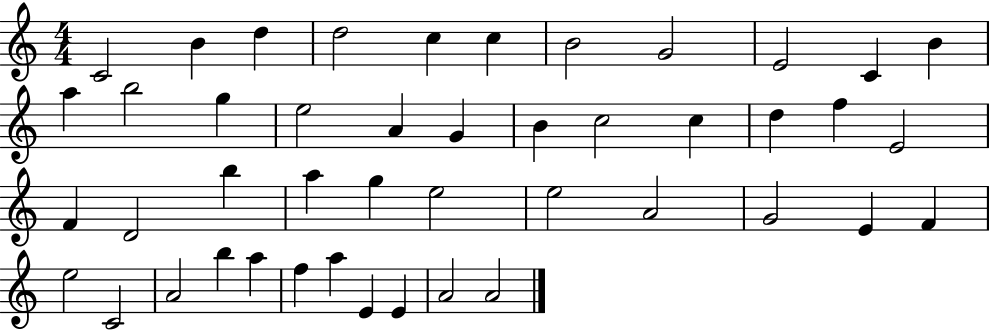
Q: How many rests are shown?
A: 0